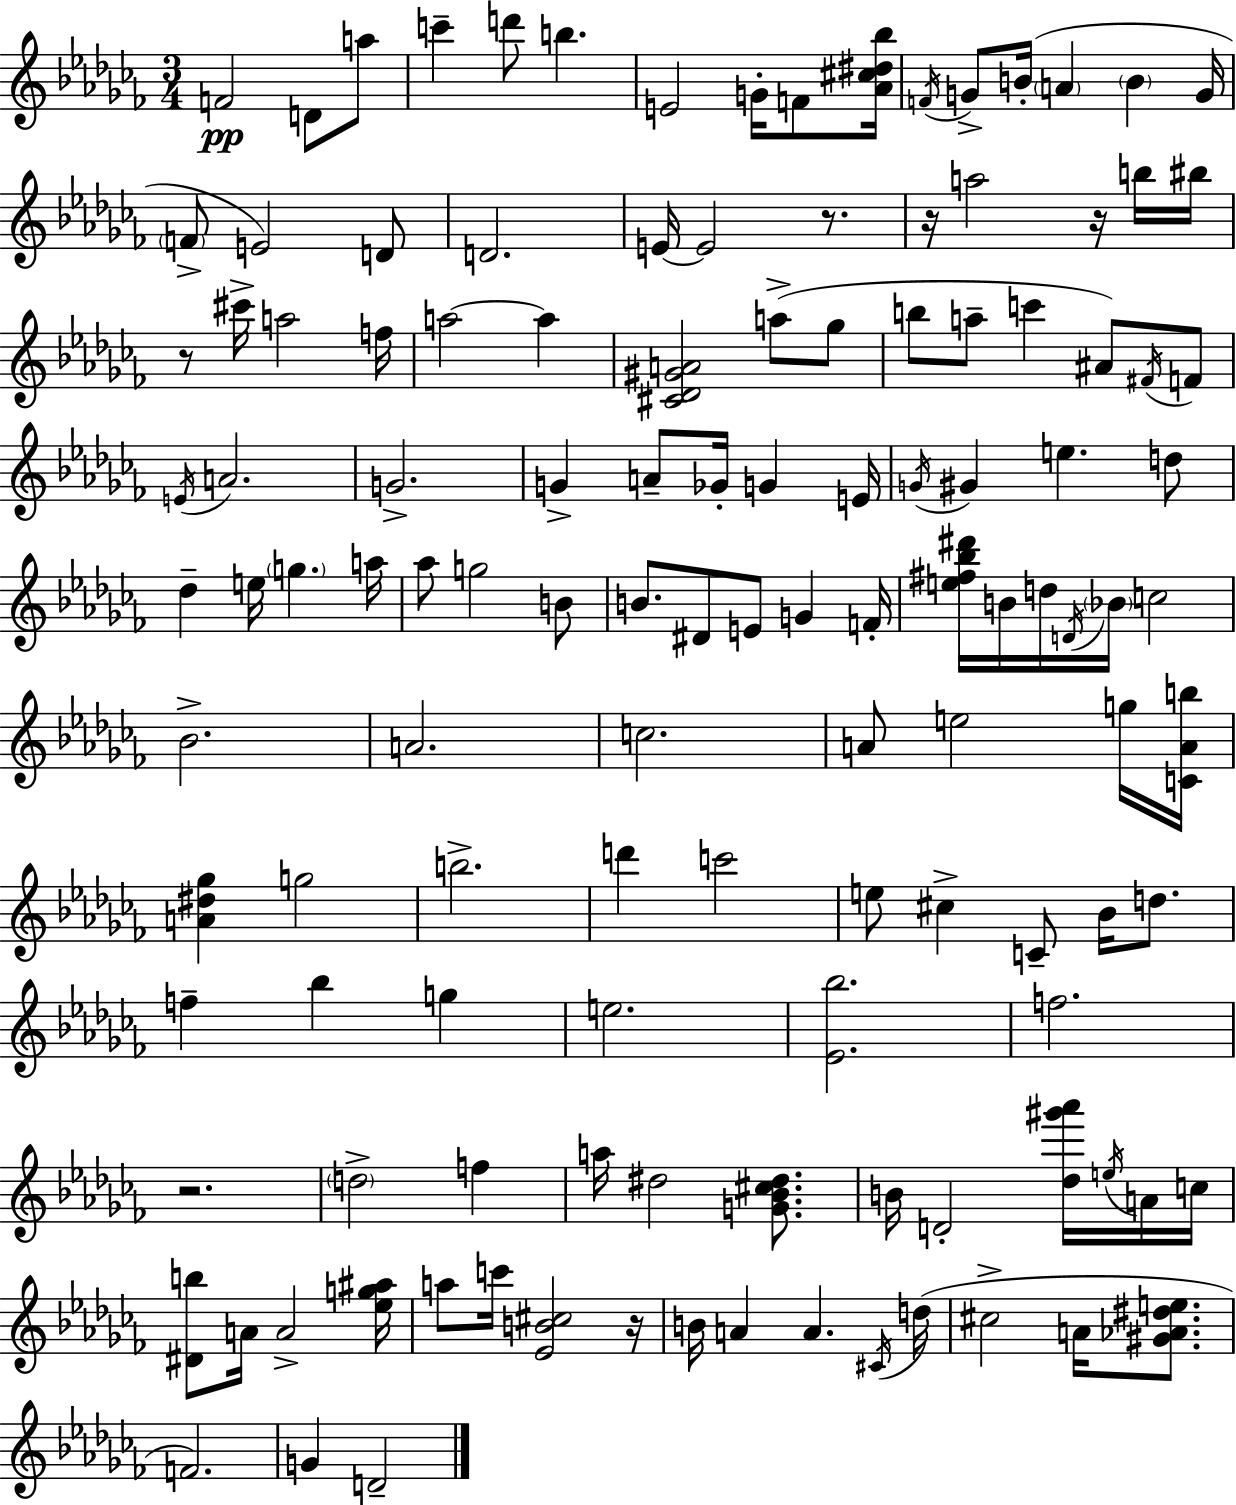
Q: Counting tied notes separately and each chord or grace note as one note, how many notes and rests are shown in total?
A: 127